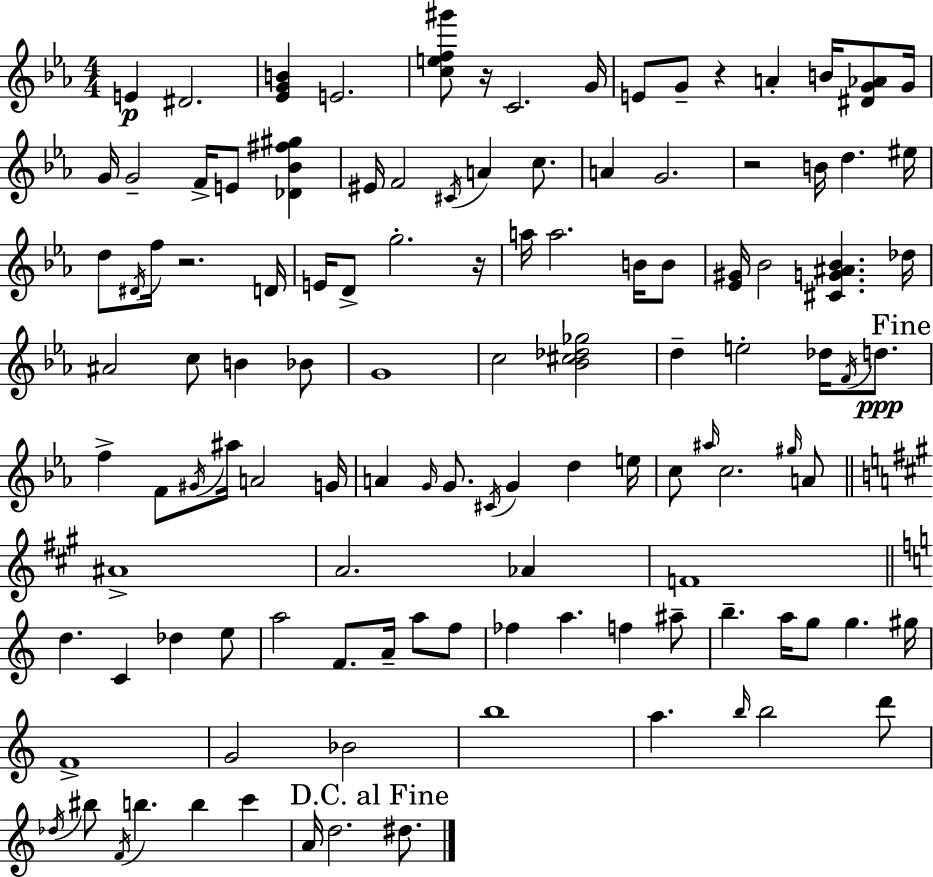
E4/q D#4/h. [Eb4,G4,B4]/q E4/h. [C5,E5,F5,G#6]/e R/s C4/h. G4/s E4/e G4/e R/q A4/q B4/s [D#4,G4,Ab4]/e G4/s G4/s G4/h F4/s E4/e [Db4,Bb4,F#5,G#5]/q E#4/s F4/h {C#4/s} A4/q C5/e. A4/q G4/h. R/h B4/s D5/q. E#5/s D5/e {D#4/s} F5/s R/h. D4/s E4/s D4/e G5/h. R/s A5/s A5/h. B4/s B4/e [Eb4,G#4]/s Bb4/h [C#4,G4,A#4,Bb4]/q. Db5/s A#4/h C5/e B4/q Bb4/e G4/w C5/h [Bb4,C#5,Db5,Gb5]/h D5/q E5/h Db5/s {F4/s} D5/e. F5/q F4/e {G#4/s} A#5/s A4/h G4/s A4/q {G4/s} G4/e. {C#4/s} G4/q D5/q E5/s C5/e {A#5/s} C5/h. {G#5/s} A4/e A#4/w A4/h. Ab4/q F4/w D5/q. C4/q Db5/q E5/e A5/h F4/e. A4/s A5/e F5/e Fb5/q A5/q. F5/q A#5/e B5/q. A5/s G5/e G5/q. G#5/s F4/w G4/h Bb4/h B5/w A5/q. {B5/s} B5/h D6/e {Db5/s} B#5/e {F4/s} B5/q. B5/q C6/q A4/s D5/h. D#5/e.